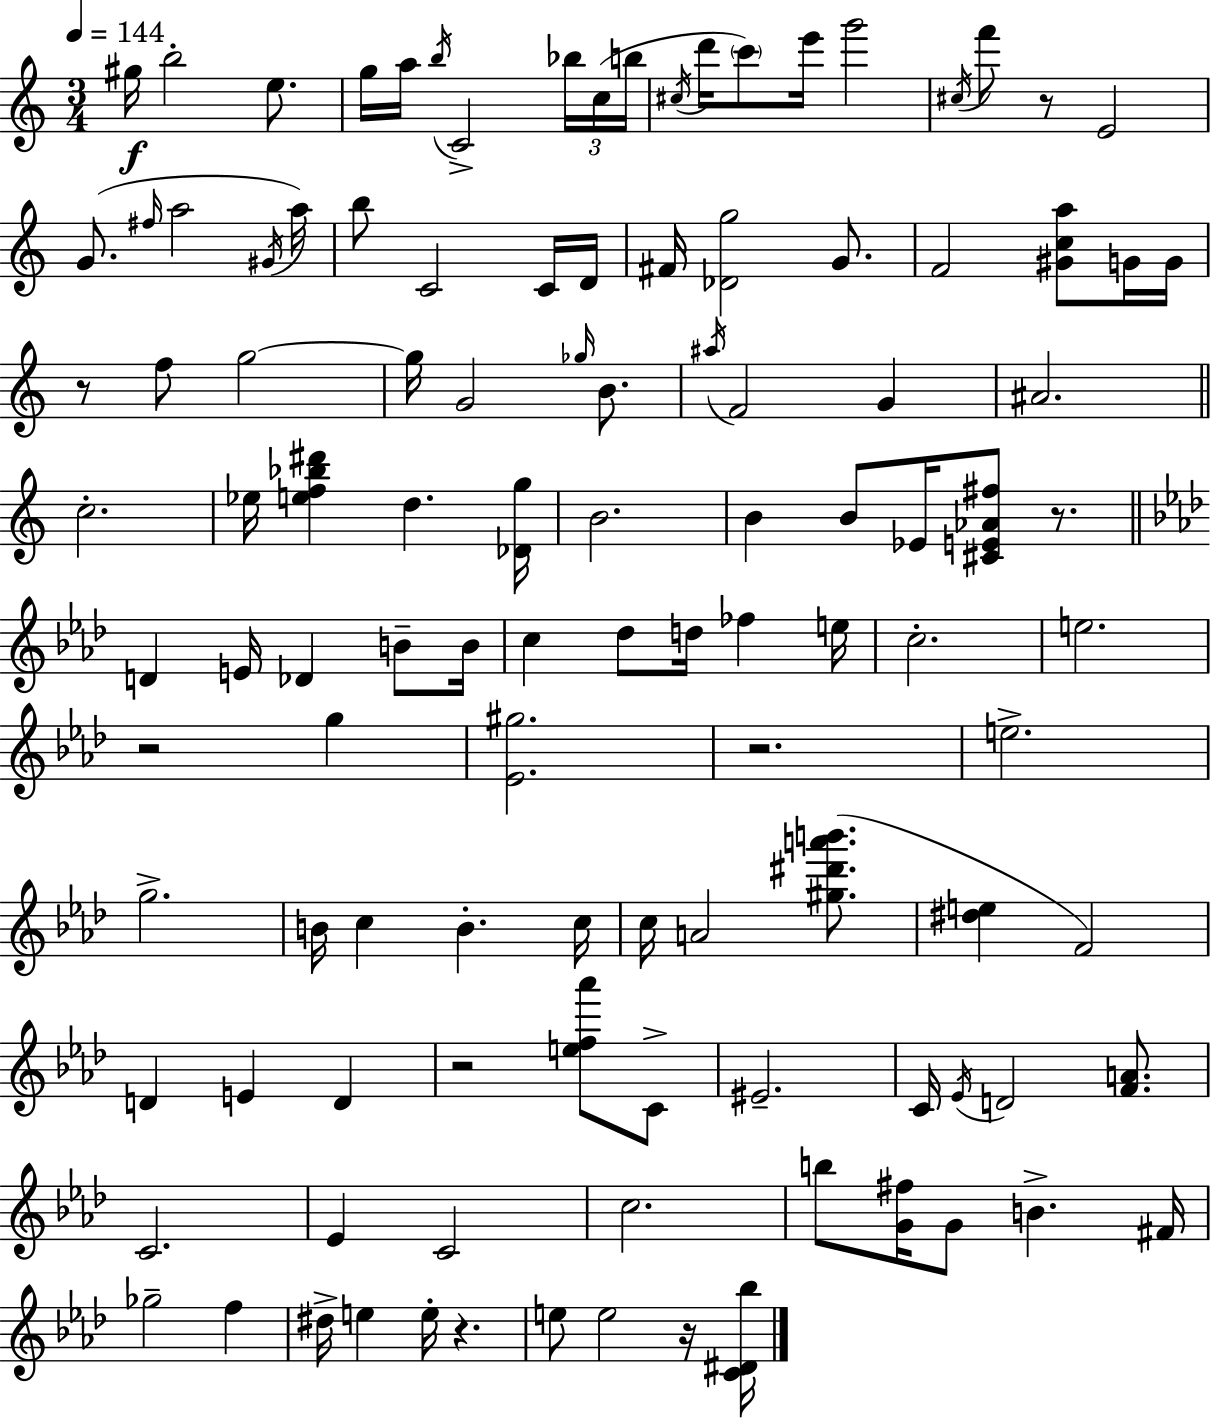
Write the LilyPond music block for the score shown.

{
  \clef treble
  \numericTimeSignature
  \time 3/4
  \key a \minor
  \tempo 4 = 144
  gis''16\f b''2-. e''8. | g''16 a''16 \acciaccatura { b''16 } c'2-> \tuplet 3/2 { bes''16 c''16( b''16 } | \acciaccatura { cis''16 } d'''16 \parenthesize c'''8) e'''16 g'''2 | \acciaccatura { cis''16 } f'''8 r8 e'2 | \break g'8.( \grace { fis''16 } a''2 \acciaccatura { gis'16 } a''16) | b''8 c'2 c'16 d'16 | fis'16 <des' g''>2 g'8. | f'2 <gis' c'' a''>8 g'16 g'16 | \break r8 f''8 g''2~ | g''16 g'2 \grace { ges''16 } b'8. | \acciaccatura { ais''16 } f'2 g'4 | ais'2. | \break \bar "||" \break \key c \major c''2.-. | ees''16 <e'' f'' bes'' dis'''>4 d''4. <des' g''>16 | b'2. | b'4 b'8 ees'16 <cis' e' aes' fis''>8 r8. | \break \bar "||" \break \key f \minor d'4 e'16 des'4 b'8-- b'16 | c''4 des''8 d''16 fes''4 e''16 | c''2.-. | e''2. | \break r2 g''4 | <ees' gis''>2. | r2. | e''2.-> | \break g''2.-> | b'16 c''4 b'4.-. c''16 | c''16 a'2 <gis'' dis''' a''' b'''>8.( | <dis'' e''>4 f'2) | \break d'4 e'4 d'4 | r2 <e'' f'' aes'''>8 c'8-> | eis'2.-- | c'16 \acciaccatura { ees'16 } d'2 <f' a'>8. | \break c'2. | ees'4 c'2 | c''2. | b''8 <g' fis''>16 g'8 b'4.-> fis'16 | \break ges''2-- f''4 | dis''16-> e''4 e''16-. r4. | e''8 e''2 r16 <c' dis' bes''>16 | \bar "|."
}